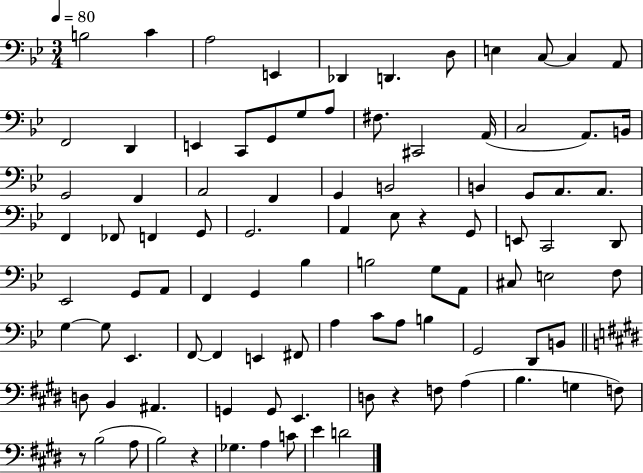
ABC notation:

X:1
T:
M:3/4
L:1/8
Q:1/4=80
K:Bb clef=bass
=B,4 C2 | A,4 =E,,2 | _D,,2 =D,,3 =D, | =E,2 C,- C,2 A,, |
F,,4 D,,2 | =E,,2 C,, G,, G, A, | ^F,3/2 ^C,,4 (A,,/2 | C,4 A,,3/2) =B,,/2 |
G,,4 F,,2 | A,,4 F,,2 | G,,2 =B,,4 | =B,,2 G,, A,,3/2 A,,3/2 |
F,,2 _F,, =F,,2 G,, | G,,6 | A,,2 E, z2 G,, | =E,, C,,4 D,, |
E,,4 G,, A,, | F,,2 G,,2 B,2 | =B,4 G, A,, | ^C, =E,4 F, |
G,2- G, E,,3 | F,,- F,,2 =E,,2 ^F,, | A,2 C A, =B,2 | G,,4 D,, =B,, ||
K:E clef=bass
=D, B,,2 ^A,,3 | =G,,2 =G,, E,,3 | =D, z2 =F, (A,2 | B,3 =G,2 =F,) |
z (B,4 A, | B,4) z2 | _G,3 A,2 =C | E2 =D4 |]